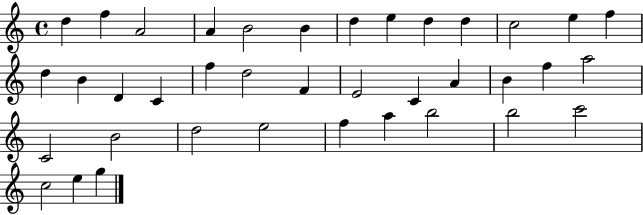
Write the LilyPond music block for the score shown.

{
  \clef treble
  \time 4/4
  \defaultTimeSignature
  \key c \major
  d''4 f''4 a'2 | a'4 b'2 b'4 | d''4 e''4 d''4 d''4 | c''2 e''4 f''4 | \break d''4 b'4 d'4 c'4 | f''4 d''2 f'4 | e'2 c'4 a'4 | b'4 f''4 a''2 | \break c'2 b'2 | d''2 e''2 | f''4 a''4 b''2 | b''2 c'''2 | \break c''2 e''4 g''4 | \bar "|."
}